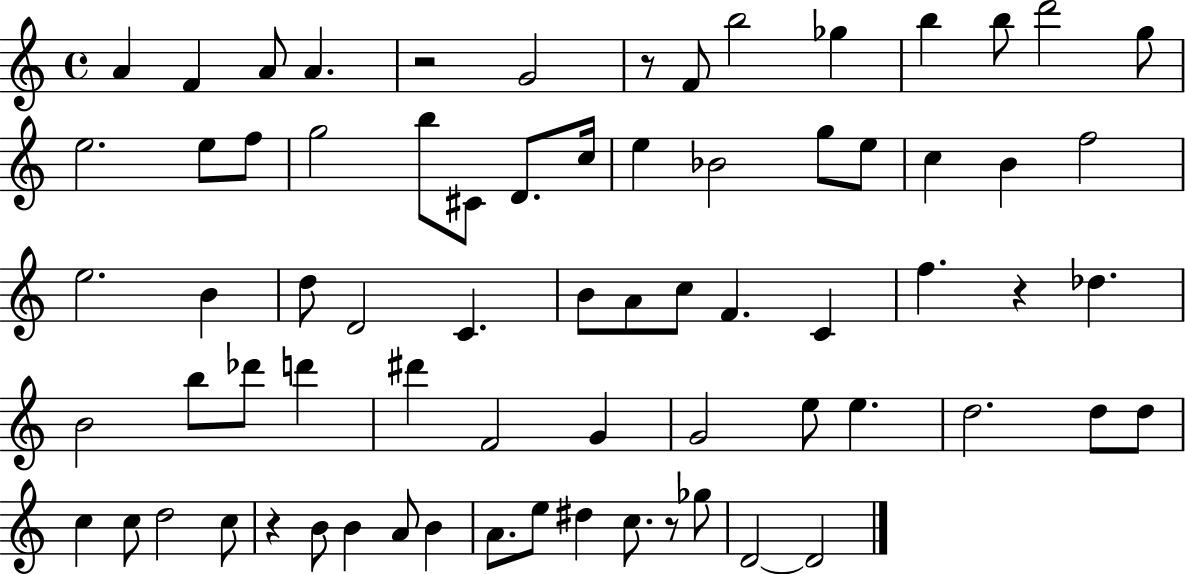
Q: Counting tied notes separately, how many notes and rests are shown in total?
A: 72